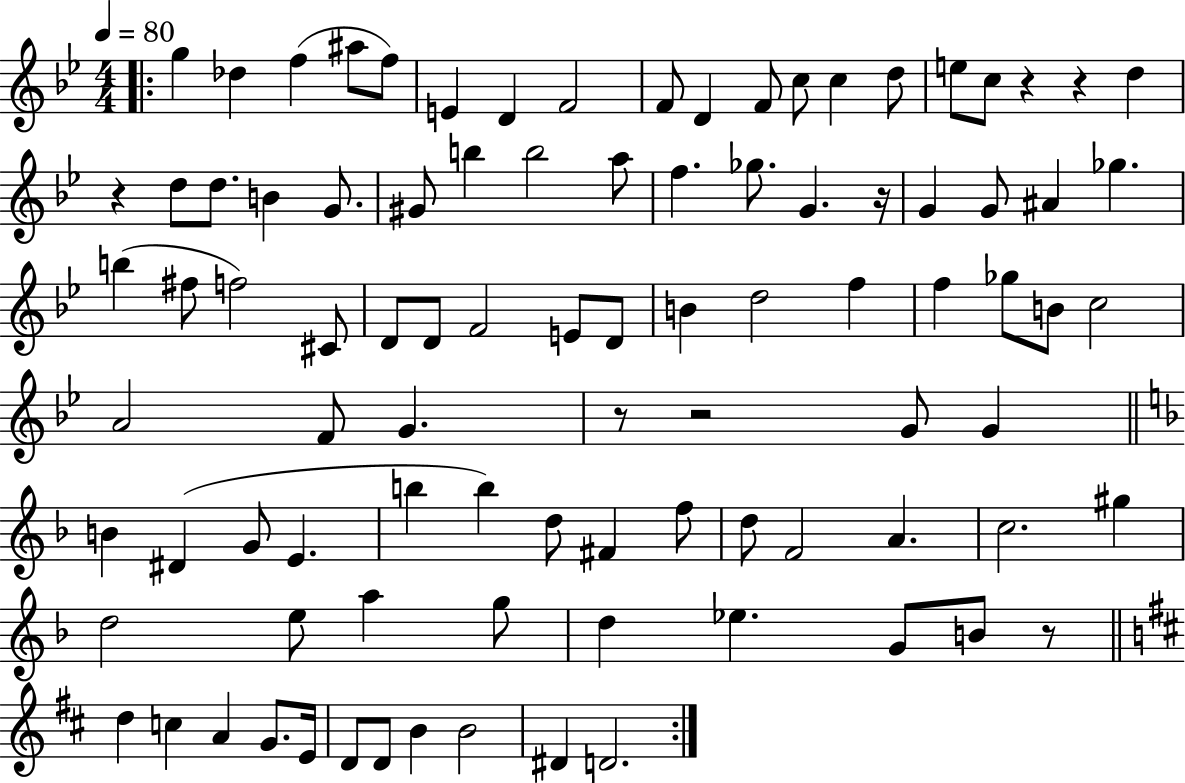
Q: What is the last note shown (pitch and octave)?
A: D4